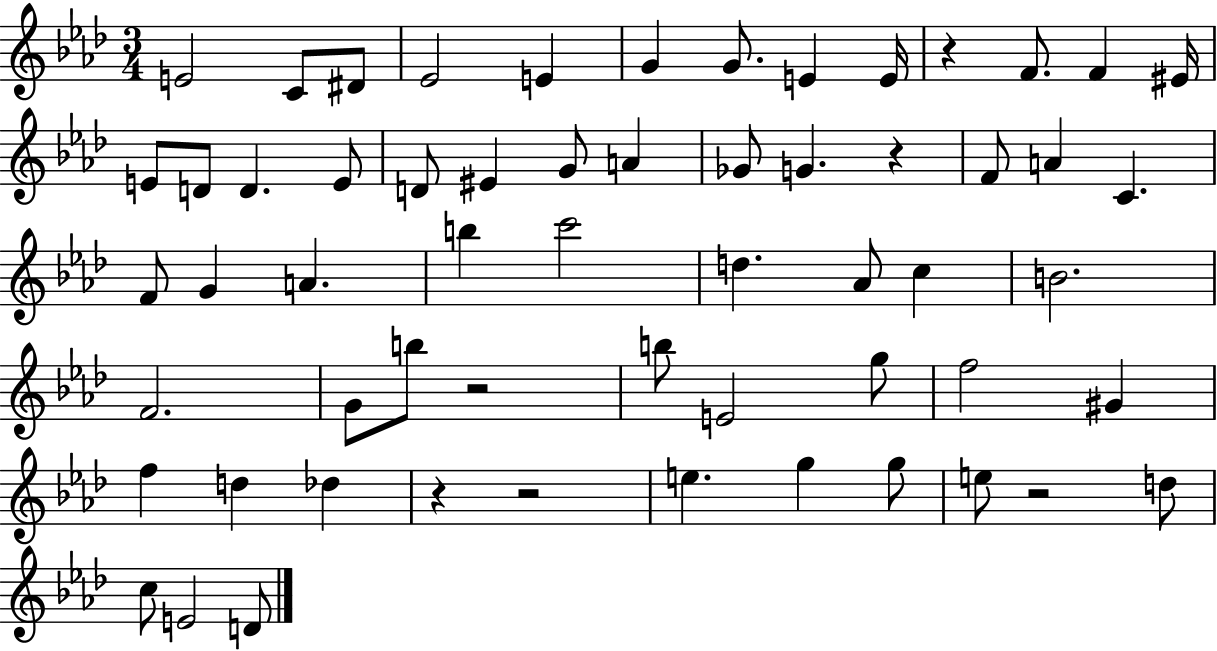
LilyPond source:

{
  \clef treble
  \numericTimeSignature
  \time 3/4
  \key aes \major
  e'2 c'8 dis'8 | ees'2 e'4 | g'4 g'8. e'4 e'16 | r4 f'8. f'4 eis'16 | \break e'8 d'8 d'4. e'8 | d'8 eis'4 g'8 a'4 | ges'8 g'4. r4 | f'8 a'4 c'4. | \break f'8 g'4 a'4. | b''4 c'''2 | d''4. aes'8 c''4 | b'2. | \break f'2. | g'8 b''8 r2 | b''8 e'2 g''8 | f''2 gis'4 | \break f''4 d''4 des''4 | r4 r2 | e''4. g''4 g''8 | e''8 r2 d''8 | \break c''8 e'2 d'8 | \bar "|."
}